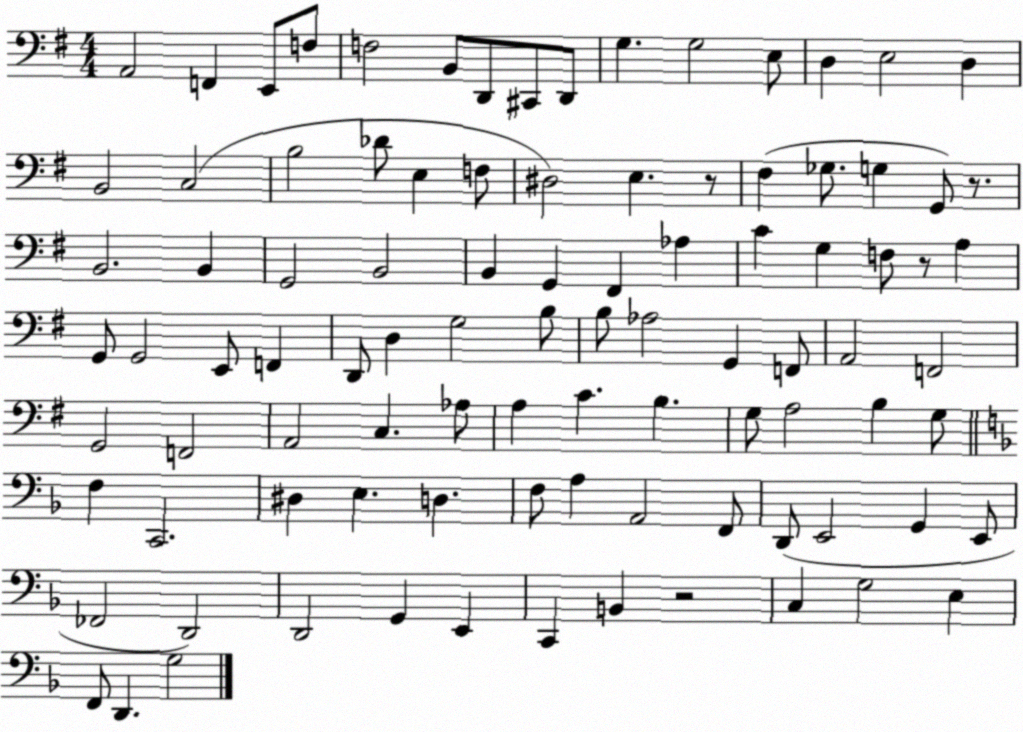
X:1
T:
M:4/4
L:1/8
K:G clef=bass
A,,4 =F,,2 E,, =F, | =F,4 B,, D,, ^C,, D,, | G,3 G,4 E, | D,2 E,4 D,2 |
B,,4 (C,4 | B,4 _D E,2 =F, | ^D,4) E,3 z | (F,2 _G,3/2 =G,2 =G,,) z3/2 |
B,,6 B,,2 | G,,4 B,,4 | B,,2 G,,2 F,,2 _A,2 | C2 G,2 =F, z A,2 |
G,, G,,4 E,, =F,,2 | D,, D,2 G,4 B, | B, _A,4 G,,2 =F,, | A,,4 =F,,4 |
G,,4 =F,,4 | A,,4 C,3 _A, | A,2 C3 B,3 | G, A,4 B,2 G, ||
K:F clef=bass
F,2 C,,6 | ^D,2 E,3 =D,3 | F, A,2 A,,4 F,, | (D,, E,,4 G,,2 E,, |
_F,,4 D,,4) | D,,4 G,,2 E,,2 | C,,2 =B,,2 z4 | C,2 G,4 E,2 |
F,, D,,3 G,4 |]